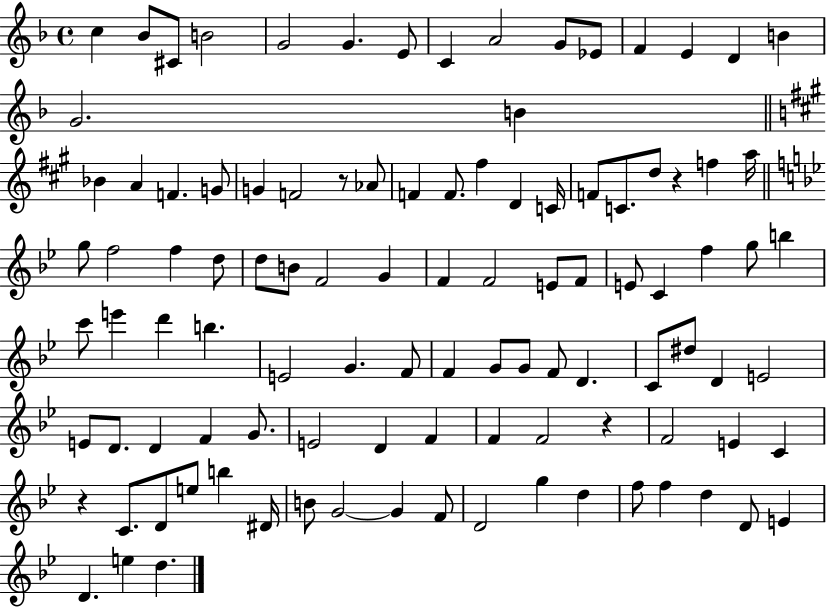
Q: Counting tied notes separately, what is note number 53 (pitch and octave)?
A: E6